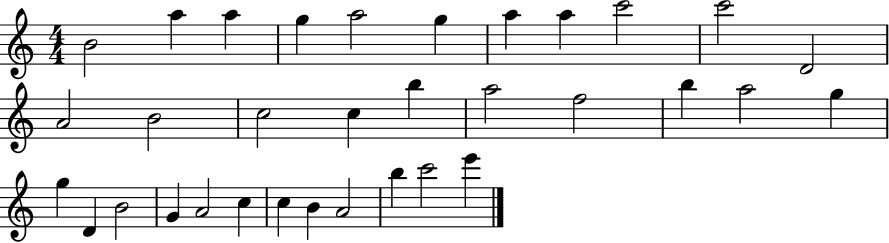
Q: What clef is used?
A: treble